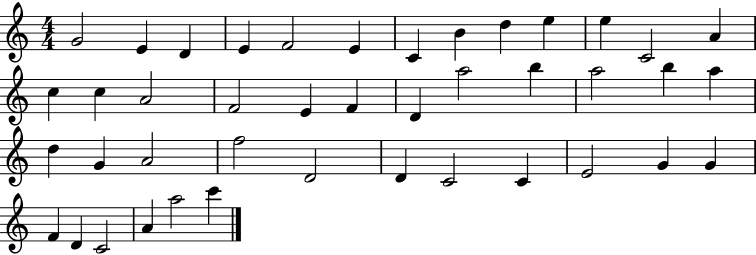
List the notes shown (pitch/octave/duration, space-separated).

G4/h E4/q D4/q E4/q F4/h E4/q C4/q B4/q D5/q E5/q E5/q C4/h A4/q C5/q C5/q A4/h F4/h E4/q F4/q D4/q A5/h B5/q A5/h B5/q A5/q D5/q G4/q A4/h F5/h D4/h D4/q C4/h C4/q E4/h G4/q G4/q F4/q D4/q C4/h A4/q A5/h C6/q